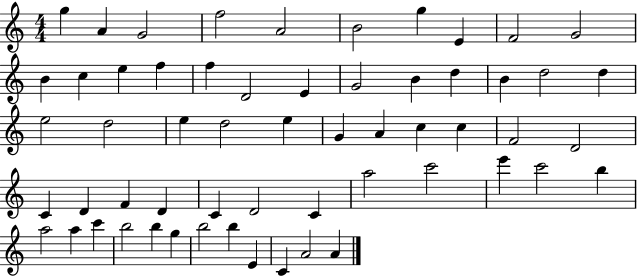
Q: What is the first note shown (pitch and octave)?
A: G5